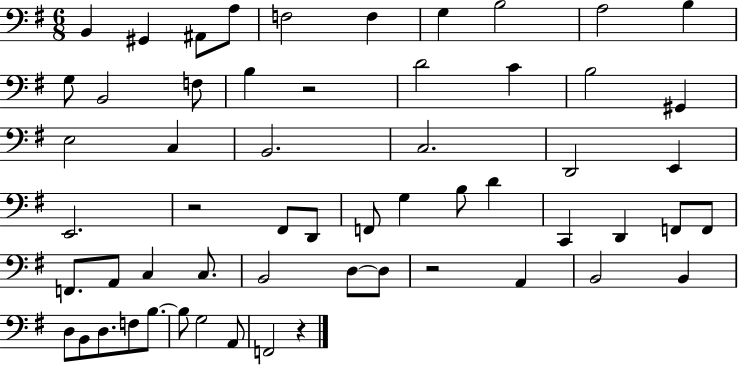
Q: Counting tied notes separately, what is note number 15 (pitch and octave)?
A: D4